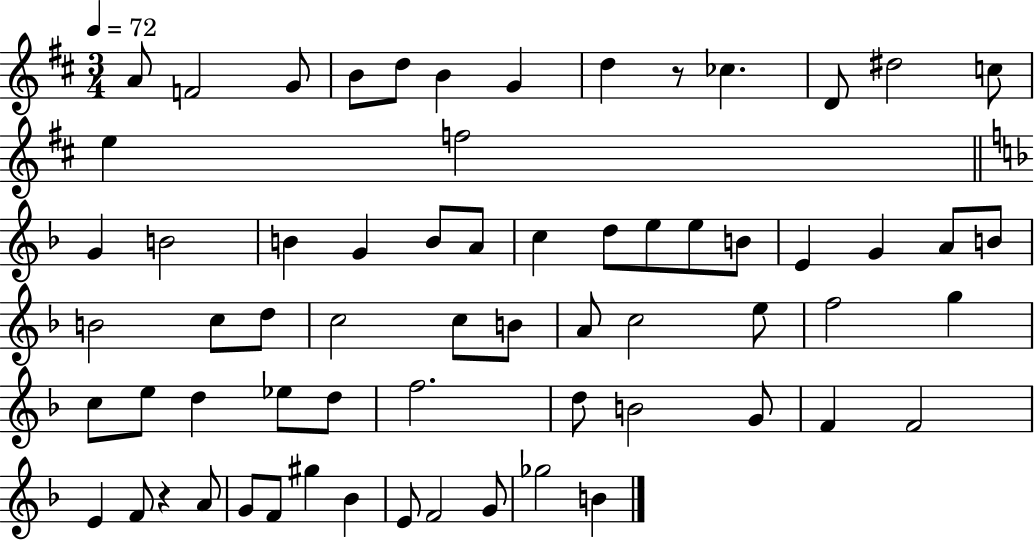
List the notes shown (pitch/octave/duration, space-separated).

A4/e F4/h G4/e B4/e D5/e B4/q G4/q D5/q R/e Cb5/q. D4/e D#5/h C5/e E5/q F5/h G4/q B4/h B4/q G4/q B4/e A4/e C5/q D5/e E5/e E5/e B4/e E4/q G4/q A4/e B4/e B4/h C5/e D5/e C5/h C5/e B4/e A4/e C5/h E5/e F5/h G5/q C5/e E5/e D5/q Eb5/e D5/e F5/h. D5/e B4/h G4/e F4/q F4/h E4/q F4/e R/q A4/e G4/e F4/e G#5/q Bb4/q E4/e F4/h G4/e Gb5/h B4/q